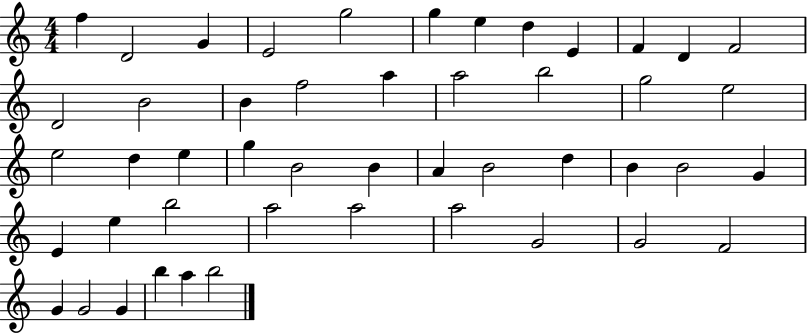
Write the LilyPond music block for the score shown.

{
  \clef treble
  \numericTimeSignature
  \time 4/4
  \key c \major
  f''4 d'2 g'4 | e'2 g''2 | g''4 e''4 d''4 e'4 | f'4 d'4 f'2 | \break d'2 b'2 | b'4 f''2 a''4 | a''2 b''2 | g''2 e''2 | \break e''2 d''4 e''4 | g''4 b'2 b'4 | a'4 b'2 d''4 | b'4 b'2 g'4 | \break e'4 e''4 b''2 | a''2 a''2 | a''2 g'2 | g'2 f'2 | \break g'4 g'2 g'4 | b''4 a''4 b''2 | \bar "|."
}